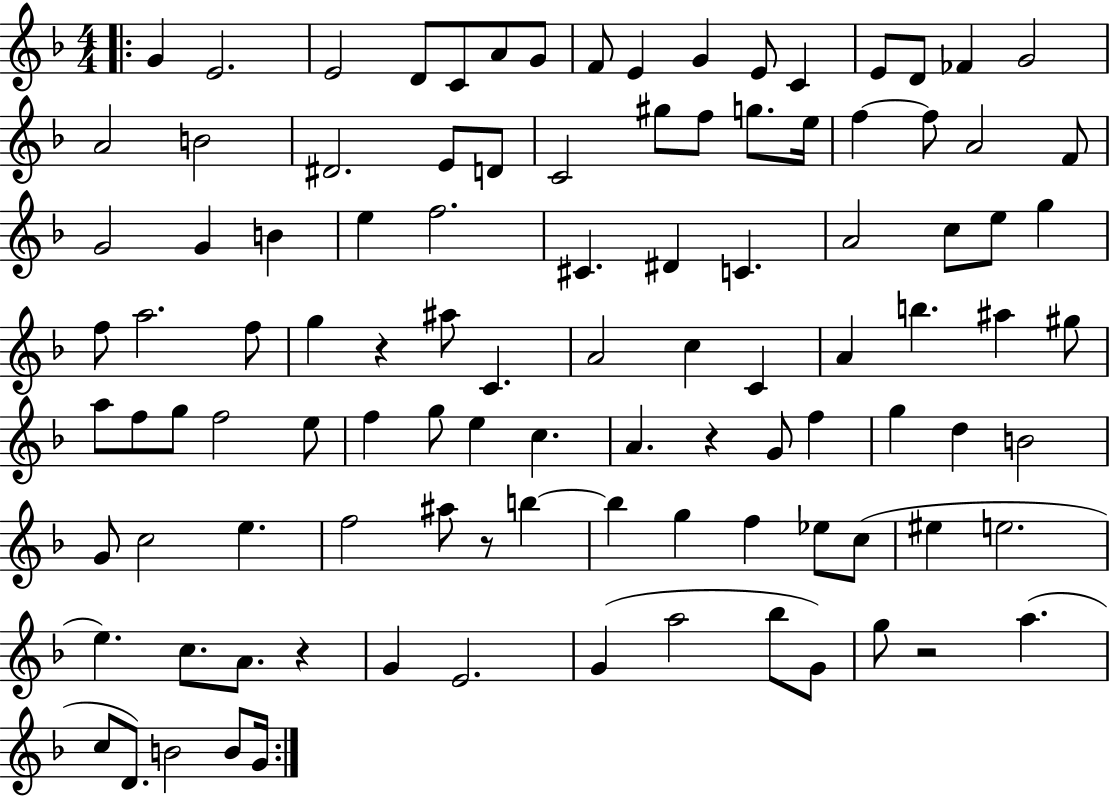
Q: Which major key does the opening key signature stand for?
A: F major